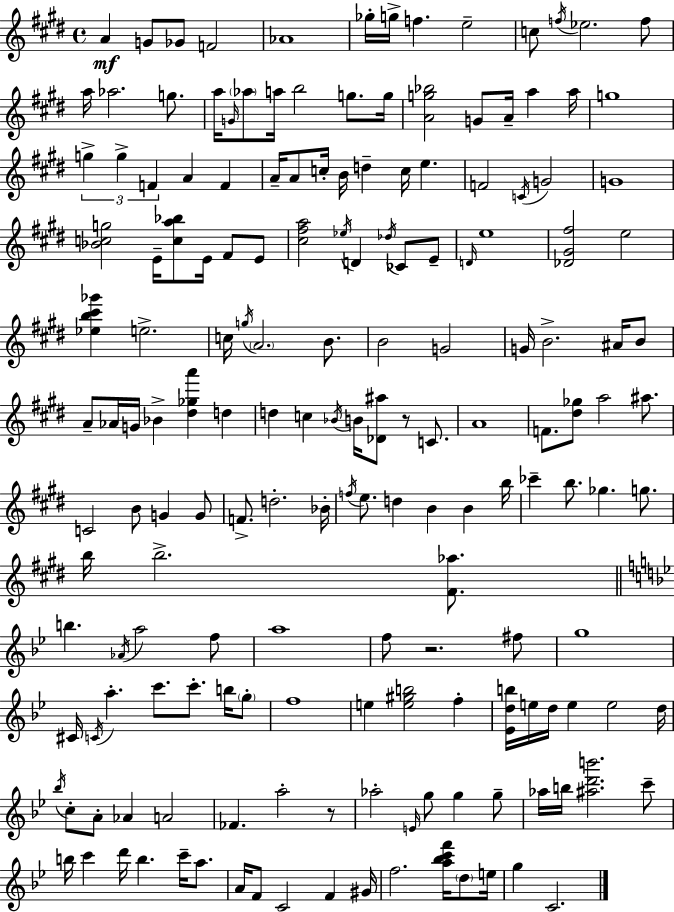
{
  \clef treble
  \time 4/4
  \defaultTimeSignature
  \key e \major
  a'4\mf g'8 ges'8 f'2 | aes'1 | ges''16-. g''16-> f''4. e''2-- | c''8 \acciaccatura { f''16 } ees''2. f''8 | \break a''16 aes''2. g''8. | a''16 \grace { g'16 } \parenthesize aes''8 a''16 b''2 g''8. g''16 | <a' g'' bes''>2 g'8 a'16-- a''4 a''16 | g''1 | \break \tuplet 3/2 { g''4-> g''4-> f'4 } a'4 f'4 | a'16-- a'8 c''16-. b'16 d''4-- c''16 e''4. | f'2 \acciaccatura { c'16 } g'2 | g'1 | \break <bes' c'' g''>2 e'16-- <c'' a'' bes''>8 e'16 fis'8 e'8 | <cis'' fis'' a''>2 \acciaccatura { ees''16 } d'4 \acciaccatura { des''16 } ces'8 e'8-- | \grace { d'16 } e''1 | <des' gis' fis''>2 e''2 | \break <ees'' b'' cis''' ges'''>4 e''2.-> | c''16 \acciaccatura { g''16 } \parenthesize a'2. b'8. | b'2 g'2 | g'16 b'2.-> ais'16 b'8 | \break a'8-- aes'16 g'16 bes'4-> <dis'' ges'' a'''>4 d''4 | d''4 c''4 \acciaccatura { bes'16 } b'16 <des' ais''>8 r8 c'8. | a'1 | f'8. <dis'' ges''>8 a''2 ais''8. | \break c'2 b'8 g'4 g'8 | f'8.-> d''2.-. bes'16-. | \acciaccatura { f''16 } e''8. d''4 b'4 b'4 b''16 | ces'''4-- b''8. ges''4. g''8. | \break b''16 b''2.-> <fis' aes''>8. | \bar "||" \break \key bes \major b''4. \acciaccatura { aes'16 } a''2 f''8 | a''1 | f''8 r2. fis''8 | g''1 | \break cis'16 \acciaccatura { c'16 } a''4.-. c'''8. c'''8.-. b''16 \parenthesize g''8-. | f''1 | e''4 <e'' gis'' b''>2 f''4-. | <ees' d'' b''>16 e''16 d''16 e''4 e''2 d''16 | \break \acciaccatura { bes''16 } c''8-. a'8-. aes'4 a'2 | fes'4. a''2-. r8 | aes''2-. \grace { e'16 } g''8 g''4 g''8-- | aes''16 b''16 <ais'' d''' b'''>2. c'''8-- | \break b''16 c'''4 d'''16 b''4. c'''16-- a''8. | a'16 f'8 c'2 f'4 gis'16 | f''2. <a'' bes'' c''' f'''>16 \parenthesize d''8 e''16 | g''4 c'2. | \break \bar "|."
}